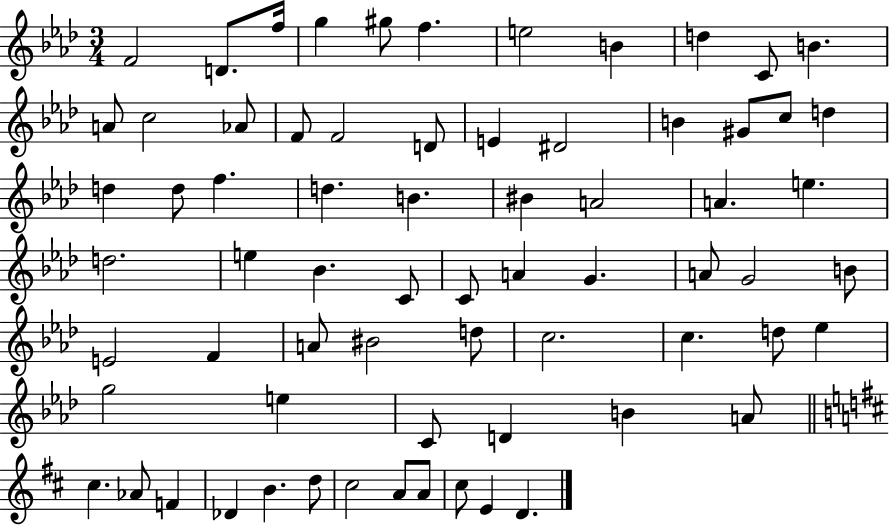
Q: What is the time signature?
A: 3/4